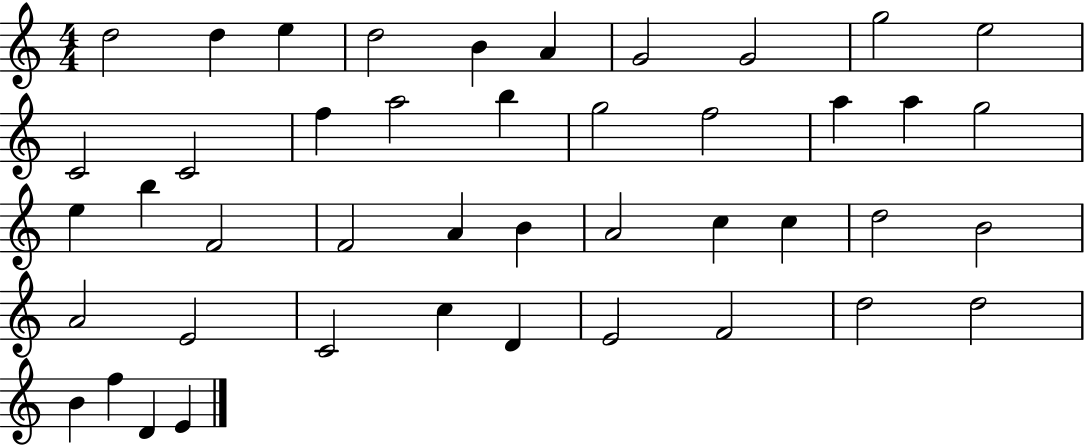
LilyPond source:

{
  \clef treble
  \numericTimeSignature
  \time 4/4
  \key c \major
  d''2 d''4 e''4 | d''2 b'4 a'4 | g'2 g'2 | g''2 e''2 | \break c'2 c'2 | f''4 a''2 b''4 | g''2 f''2 | a''4 a''4 g''2 | \break e''4 b''4 f'2 | f'2 a'4 b'4 | a'2 c''4 c''4 | d''2 b'2 | \break a'2 e'2 | c'2 c''4 d'4 | e'2 f'2 | d''2 d''2 | \break b'4 f''4 d'4 e'4 | \bar "|."
}